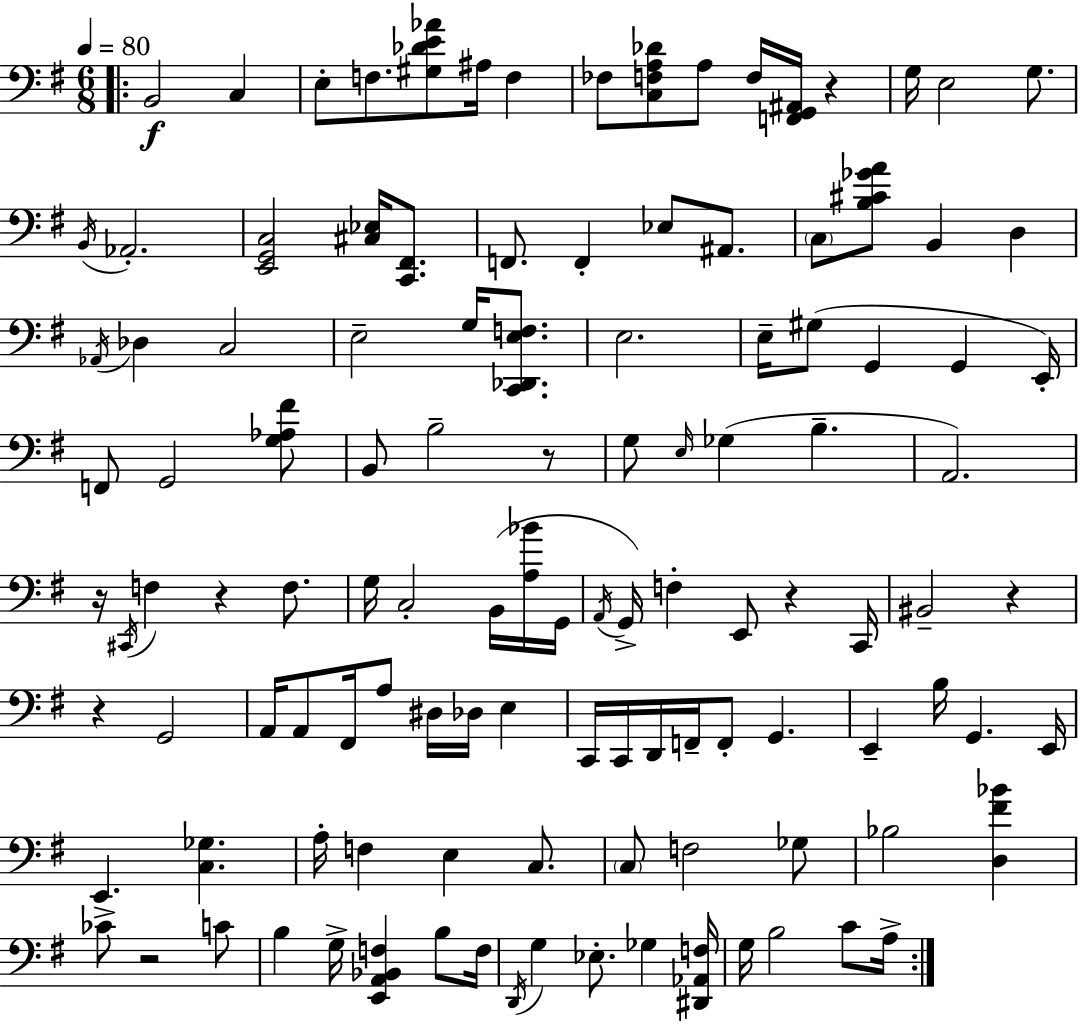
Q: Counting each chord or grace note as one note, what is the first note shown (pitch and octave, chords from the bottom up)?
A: B2